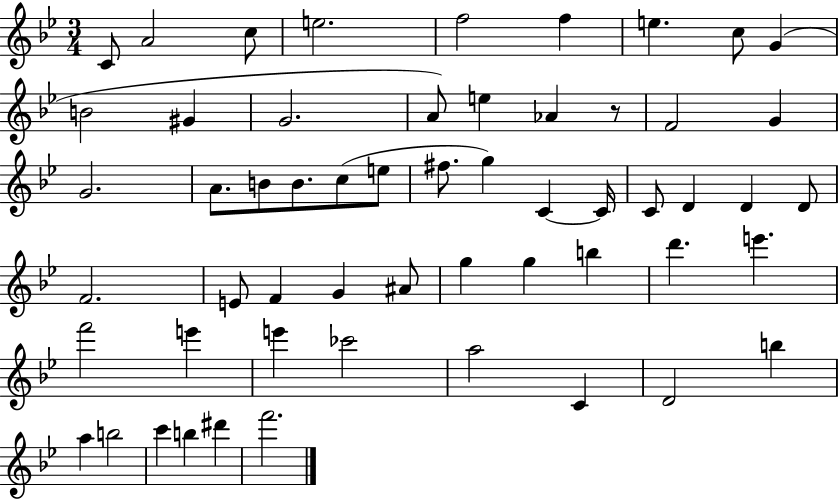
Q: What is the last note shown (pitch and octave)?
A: F6